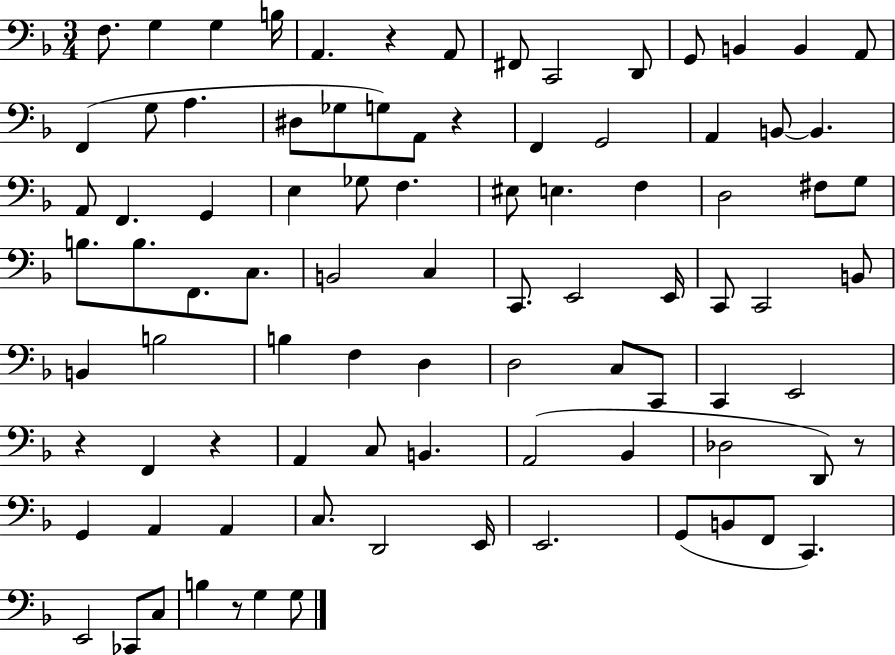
F3/e. G3/q G3/q B3/s A2/q. R/q A2/e F#2/e C2/h D2/e G2/e B2/q B2/q A2/e F2/q G3/e A3/q. D#3/e Gb3/e G3/e A2/e R/q F2/q G2/h A2/q B2/e B2/q. A2/e F2/q. G2/q E3/q Gb3/e F3/q. E#3/e E3/q. F3/q D3/h F#3/e G3/e B3/e. B3/e. F2/e. C3/e. B2/h C3/q C2/e. E2/h E2/s C2/e C2/h B2/e B2/q B3/h B3/q F3/q D3/q D3/h C3/e C2/e C2/q E2/h R/q F2/q R/q A2/q C3/e B2/q. A2/h Bb2/q Db3/h D2/e R/e G2/q A2/q A2/q C3/e. D2/h E2/s E2/h. G2/e B2/e F2/e C2/q. E2/h Cb2/e C3/e B3/q R/e G3/q G3/e